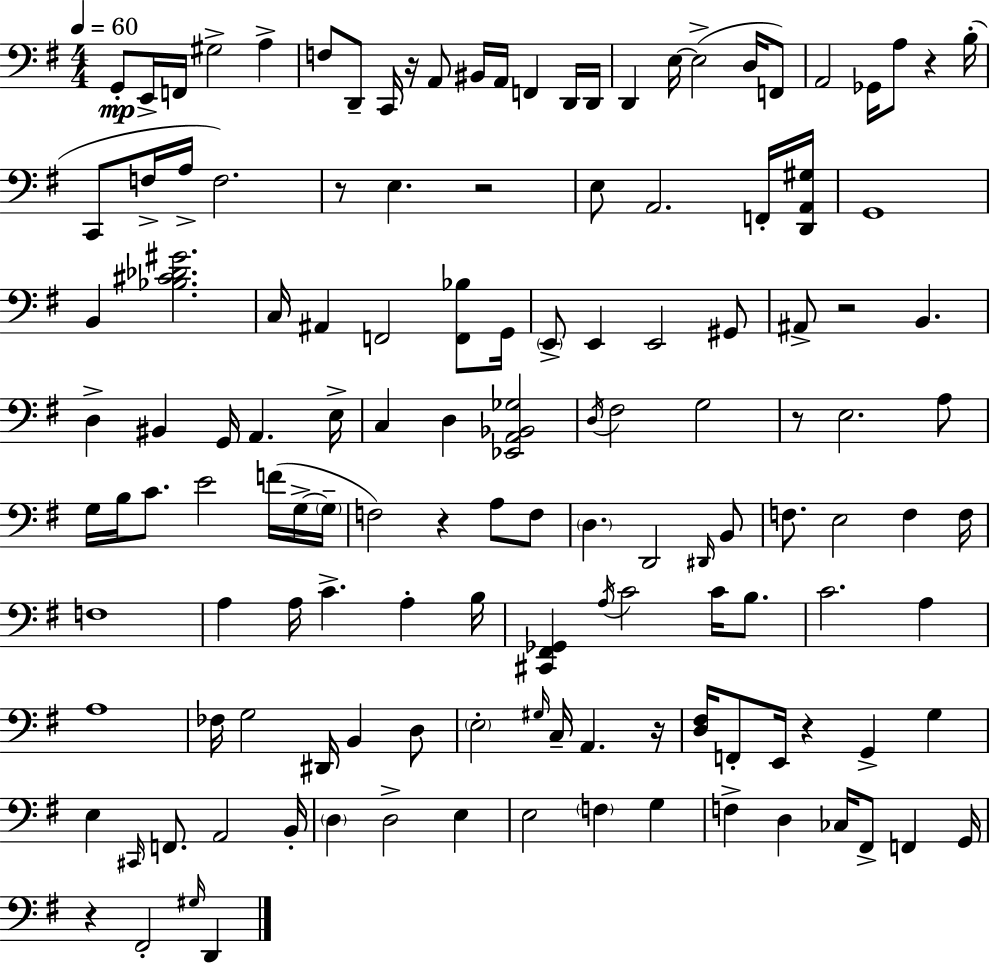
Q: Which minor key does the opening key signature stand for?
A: E minor